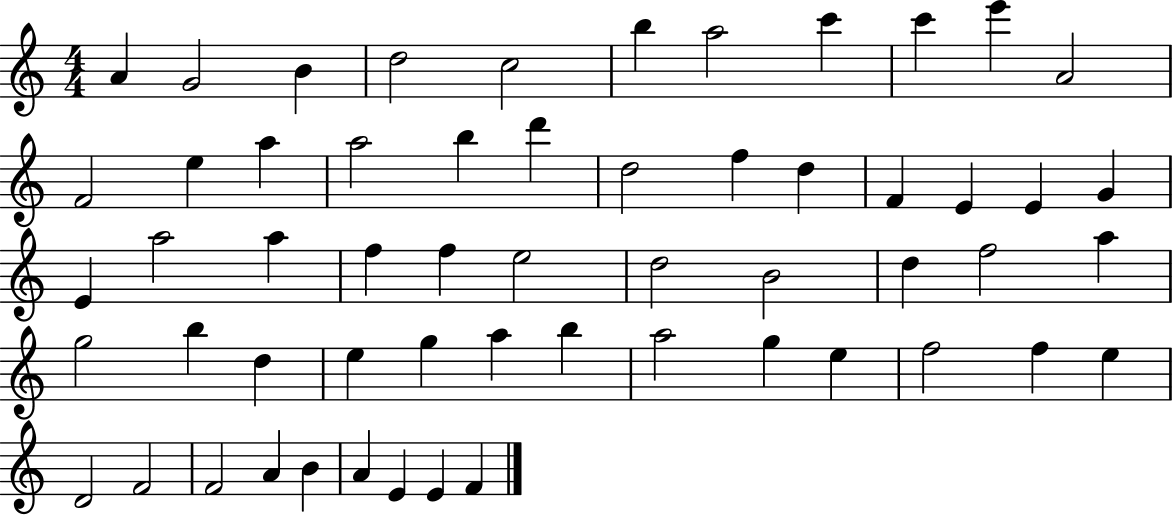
A4/q G4/h B4/q D5/h C5/h B5/q A5/h C6/q C6/q E6/q A4/h F4/h E5/q A5/q A5/h B5/q D6/q D5/h F5/q D5/q F4/q E4/q E4/q G4/q E4/q A5/h A5/q F5/q F5/q E5/h D5/h B4/h D5/q F5/h A5/q G5/h B5/q D5/q E5/q G5/q A5/q B5/q A5/h G5/q E5/q F5/h F5/q E5/q D4/h F4/h F4/h A4/q B4/q A4/q E4/q E4/q F4/q